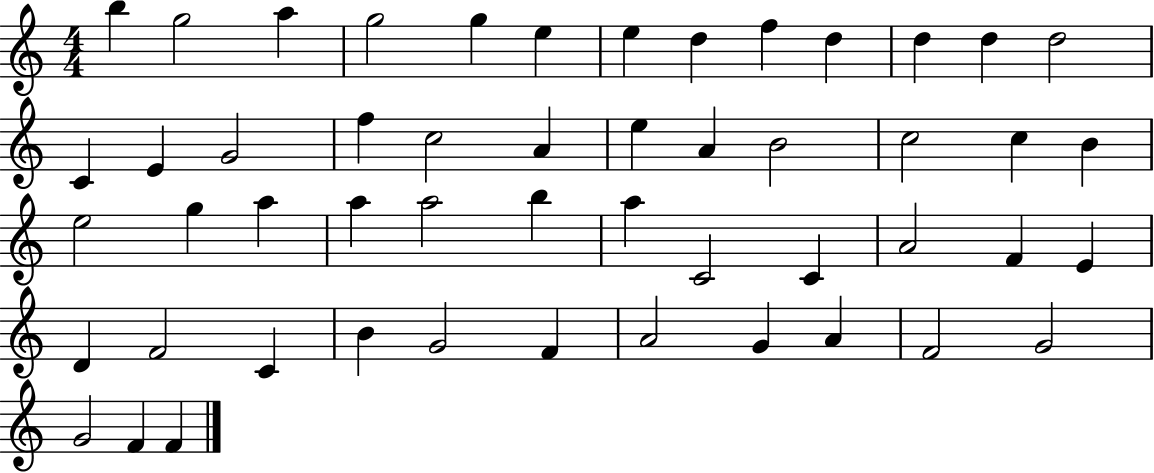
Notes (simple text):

B5/q G5/h A5/q G5/h G5/q E5/q E5/q D5/q F5/q D5/q D5/q D5/q D5/h C4/q E4/q G4/h F5/q C5/h A4/q E5/q A4/q B4/h C5/h C5/q B4/q E5/h G5/q A5/q A5/q A5/h B5/q A5/q C4/h C4/q A4/h F4/q E4/q D4/q F4/h C4/q B4/q G4/h F4/q A4/h G4/q A4/q F4/h G4/h G4/h F4/q F4/q